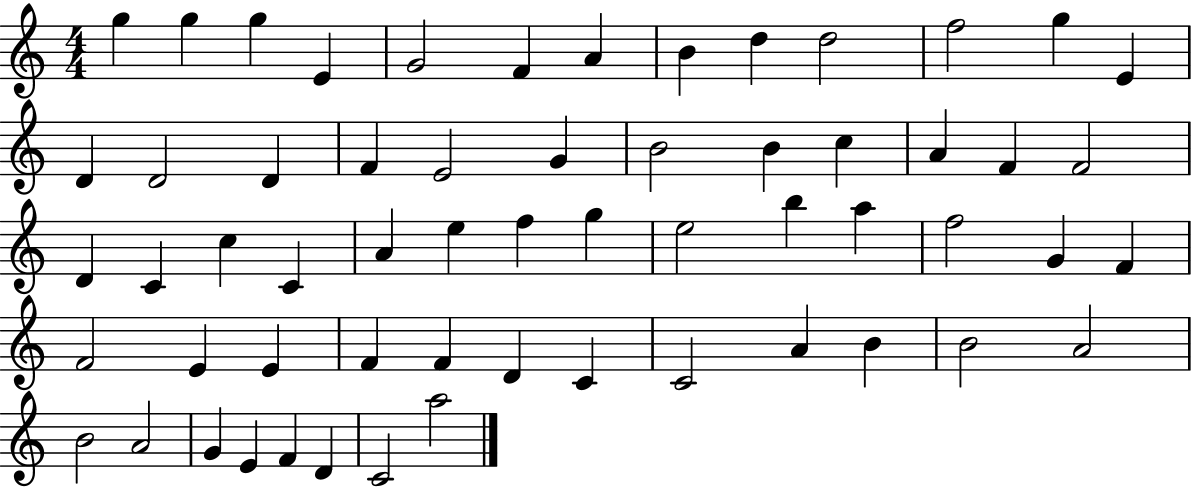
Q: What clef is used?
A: treble